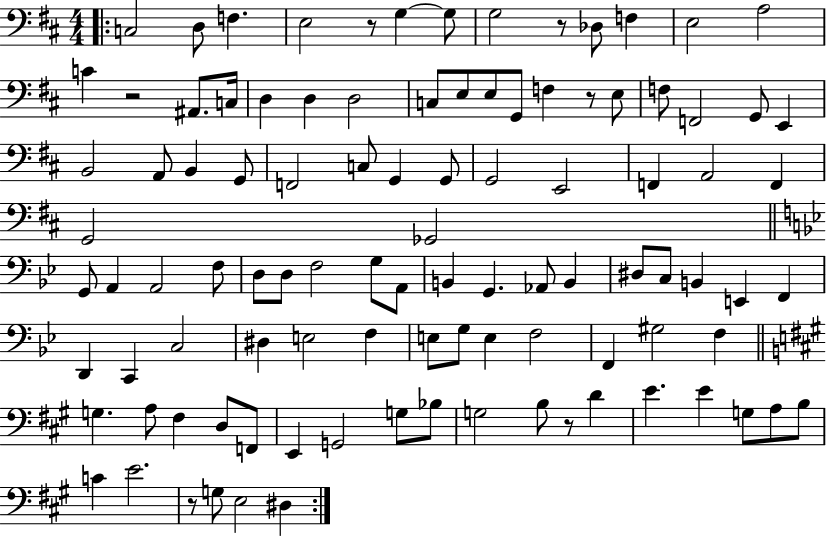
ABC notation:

X:1
T:
M:4/4
L:1/8
K:D clef=bass
|: =C,4 D, =F,3 | E,4 z G,2- G, | G,4 z _D, =F,2 | E,4 A,4 |
=C2 z4 ^A,,3/2 =C,/2 | D,2 D,2 D,4 | =C, E, E, G,, =F,2 z E, | =F, =F,,4 G,, E,,2 |
B,,4 A,, B,,2 G,, | =F,,4 =C, G,,2 G,, | G,,4 E,,4 | =F,,2 A,,4 =F,,2 |
G,,4 _G,,4 ||
K:Bb clef=bass
G,, A,,2 A,,4 F, | D, D, F,4 G, A,, | =B,,2 G,,3 _A,, =B,,2 | ^D, C, =B,,2 =E,,2 F,,2 |
D,,2 C,,2 C,4 | ^D,2 =E,4 F,2 | =E, G, =E,2 F,4 | F,,2 ^G,4 F,2 ||
K:A clef=bass
=G,3 A, F,2 D, =F,, | E,,2 =G,,4 =G, _B, | =G,4 B, z D2 | E3 E2 =G, A, B, |
=C2 E6 | z =G, E,4 ^D,2 :|